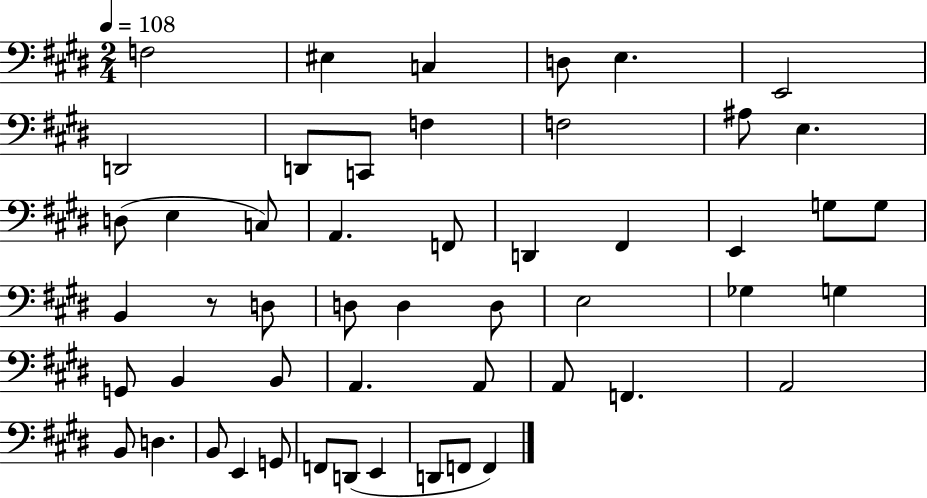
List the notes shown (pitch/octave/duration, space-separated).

F3/h E#3/q C3/q D3/e E3/q. E2/h D2/h D2/e C2/e F3/q F3/h A#3/e E3/q. D3/e E3/q C3/e A2/q. F2/e D2/q F#2/q E2/q G3/e G3/e B2/q R/e D3/e D3/e D3/q D3/e E3/h Gb3/q G3/q G2/e B2/q B2/e A2/q. A2/e A2/e F2/q. A2/h B2/e D3/q. B2/e E2/q G2/e F2/e D2/e E2/q D2/e F2/e F2/q